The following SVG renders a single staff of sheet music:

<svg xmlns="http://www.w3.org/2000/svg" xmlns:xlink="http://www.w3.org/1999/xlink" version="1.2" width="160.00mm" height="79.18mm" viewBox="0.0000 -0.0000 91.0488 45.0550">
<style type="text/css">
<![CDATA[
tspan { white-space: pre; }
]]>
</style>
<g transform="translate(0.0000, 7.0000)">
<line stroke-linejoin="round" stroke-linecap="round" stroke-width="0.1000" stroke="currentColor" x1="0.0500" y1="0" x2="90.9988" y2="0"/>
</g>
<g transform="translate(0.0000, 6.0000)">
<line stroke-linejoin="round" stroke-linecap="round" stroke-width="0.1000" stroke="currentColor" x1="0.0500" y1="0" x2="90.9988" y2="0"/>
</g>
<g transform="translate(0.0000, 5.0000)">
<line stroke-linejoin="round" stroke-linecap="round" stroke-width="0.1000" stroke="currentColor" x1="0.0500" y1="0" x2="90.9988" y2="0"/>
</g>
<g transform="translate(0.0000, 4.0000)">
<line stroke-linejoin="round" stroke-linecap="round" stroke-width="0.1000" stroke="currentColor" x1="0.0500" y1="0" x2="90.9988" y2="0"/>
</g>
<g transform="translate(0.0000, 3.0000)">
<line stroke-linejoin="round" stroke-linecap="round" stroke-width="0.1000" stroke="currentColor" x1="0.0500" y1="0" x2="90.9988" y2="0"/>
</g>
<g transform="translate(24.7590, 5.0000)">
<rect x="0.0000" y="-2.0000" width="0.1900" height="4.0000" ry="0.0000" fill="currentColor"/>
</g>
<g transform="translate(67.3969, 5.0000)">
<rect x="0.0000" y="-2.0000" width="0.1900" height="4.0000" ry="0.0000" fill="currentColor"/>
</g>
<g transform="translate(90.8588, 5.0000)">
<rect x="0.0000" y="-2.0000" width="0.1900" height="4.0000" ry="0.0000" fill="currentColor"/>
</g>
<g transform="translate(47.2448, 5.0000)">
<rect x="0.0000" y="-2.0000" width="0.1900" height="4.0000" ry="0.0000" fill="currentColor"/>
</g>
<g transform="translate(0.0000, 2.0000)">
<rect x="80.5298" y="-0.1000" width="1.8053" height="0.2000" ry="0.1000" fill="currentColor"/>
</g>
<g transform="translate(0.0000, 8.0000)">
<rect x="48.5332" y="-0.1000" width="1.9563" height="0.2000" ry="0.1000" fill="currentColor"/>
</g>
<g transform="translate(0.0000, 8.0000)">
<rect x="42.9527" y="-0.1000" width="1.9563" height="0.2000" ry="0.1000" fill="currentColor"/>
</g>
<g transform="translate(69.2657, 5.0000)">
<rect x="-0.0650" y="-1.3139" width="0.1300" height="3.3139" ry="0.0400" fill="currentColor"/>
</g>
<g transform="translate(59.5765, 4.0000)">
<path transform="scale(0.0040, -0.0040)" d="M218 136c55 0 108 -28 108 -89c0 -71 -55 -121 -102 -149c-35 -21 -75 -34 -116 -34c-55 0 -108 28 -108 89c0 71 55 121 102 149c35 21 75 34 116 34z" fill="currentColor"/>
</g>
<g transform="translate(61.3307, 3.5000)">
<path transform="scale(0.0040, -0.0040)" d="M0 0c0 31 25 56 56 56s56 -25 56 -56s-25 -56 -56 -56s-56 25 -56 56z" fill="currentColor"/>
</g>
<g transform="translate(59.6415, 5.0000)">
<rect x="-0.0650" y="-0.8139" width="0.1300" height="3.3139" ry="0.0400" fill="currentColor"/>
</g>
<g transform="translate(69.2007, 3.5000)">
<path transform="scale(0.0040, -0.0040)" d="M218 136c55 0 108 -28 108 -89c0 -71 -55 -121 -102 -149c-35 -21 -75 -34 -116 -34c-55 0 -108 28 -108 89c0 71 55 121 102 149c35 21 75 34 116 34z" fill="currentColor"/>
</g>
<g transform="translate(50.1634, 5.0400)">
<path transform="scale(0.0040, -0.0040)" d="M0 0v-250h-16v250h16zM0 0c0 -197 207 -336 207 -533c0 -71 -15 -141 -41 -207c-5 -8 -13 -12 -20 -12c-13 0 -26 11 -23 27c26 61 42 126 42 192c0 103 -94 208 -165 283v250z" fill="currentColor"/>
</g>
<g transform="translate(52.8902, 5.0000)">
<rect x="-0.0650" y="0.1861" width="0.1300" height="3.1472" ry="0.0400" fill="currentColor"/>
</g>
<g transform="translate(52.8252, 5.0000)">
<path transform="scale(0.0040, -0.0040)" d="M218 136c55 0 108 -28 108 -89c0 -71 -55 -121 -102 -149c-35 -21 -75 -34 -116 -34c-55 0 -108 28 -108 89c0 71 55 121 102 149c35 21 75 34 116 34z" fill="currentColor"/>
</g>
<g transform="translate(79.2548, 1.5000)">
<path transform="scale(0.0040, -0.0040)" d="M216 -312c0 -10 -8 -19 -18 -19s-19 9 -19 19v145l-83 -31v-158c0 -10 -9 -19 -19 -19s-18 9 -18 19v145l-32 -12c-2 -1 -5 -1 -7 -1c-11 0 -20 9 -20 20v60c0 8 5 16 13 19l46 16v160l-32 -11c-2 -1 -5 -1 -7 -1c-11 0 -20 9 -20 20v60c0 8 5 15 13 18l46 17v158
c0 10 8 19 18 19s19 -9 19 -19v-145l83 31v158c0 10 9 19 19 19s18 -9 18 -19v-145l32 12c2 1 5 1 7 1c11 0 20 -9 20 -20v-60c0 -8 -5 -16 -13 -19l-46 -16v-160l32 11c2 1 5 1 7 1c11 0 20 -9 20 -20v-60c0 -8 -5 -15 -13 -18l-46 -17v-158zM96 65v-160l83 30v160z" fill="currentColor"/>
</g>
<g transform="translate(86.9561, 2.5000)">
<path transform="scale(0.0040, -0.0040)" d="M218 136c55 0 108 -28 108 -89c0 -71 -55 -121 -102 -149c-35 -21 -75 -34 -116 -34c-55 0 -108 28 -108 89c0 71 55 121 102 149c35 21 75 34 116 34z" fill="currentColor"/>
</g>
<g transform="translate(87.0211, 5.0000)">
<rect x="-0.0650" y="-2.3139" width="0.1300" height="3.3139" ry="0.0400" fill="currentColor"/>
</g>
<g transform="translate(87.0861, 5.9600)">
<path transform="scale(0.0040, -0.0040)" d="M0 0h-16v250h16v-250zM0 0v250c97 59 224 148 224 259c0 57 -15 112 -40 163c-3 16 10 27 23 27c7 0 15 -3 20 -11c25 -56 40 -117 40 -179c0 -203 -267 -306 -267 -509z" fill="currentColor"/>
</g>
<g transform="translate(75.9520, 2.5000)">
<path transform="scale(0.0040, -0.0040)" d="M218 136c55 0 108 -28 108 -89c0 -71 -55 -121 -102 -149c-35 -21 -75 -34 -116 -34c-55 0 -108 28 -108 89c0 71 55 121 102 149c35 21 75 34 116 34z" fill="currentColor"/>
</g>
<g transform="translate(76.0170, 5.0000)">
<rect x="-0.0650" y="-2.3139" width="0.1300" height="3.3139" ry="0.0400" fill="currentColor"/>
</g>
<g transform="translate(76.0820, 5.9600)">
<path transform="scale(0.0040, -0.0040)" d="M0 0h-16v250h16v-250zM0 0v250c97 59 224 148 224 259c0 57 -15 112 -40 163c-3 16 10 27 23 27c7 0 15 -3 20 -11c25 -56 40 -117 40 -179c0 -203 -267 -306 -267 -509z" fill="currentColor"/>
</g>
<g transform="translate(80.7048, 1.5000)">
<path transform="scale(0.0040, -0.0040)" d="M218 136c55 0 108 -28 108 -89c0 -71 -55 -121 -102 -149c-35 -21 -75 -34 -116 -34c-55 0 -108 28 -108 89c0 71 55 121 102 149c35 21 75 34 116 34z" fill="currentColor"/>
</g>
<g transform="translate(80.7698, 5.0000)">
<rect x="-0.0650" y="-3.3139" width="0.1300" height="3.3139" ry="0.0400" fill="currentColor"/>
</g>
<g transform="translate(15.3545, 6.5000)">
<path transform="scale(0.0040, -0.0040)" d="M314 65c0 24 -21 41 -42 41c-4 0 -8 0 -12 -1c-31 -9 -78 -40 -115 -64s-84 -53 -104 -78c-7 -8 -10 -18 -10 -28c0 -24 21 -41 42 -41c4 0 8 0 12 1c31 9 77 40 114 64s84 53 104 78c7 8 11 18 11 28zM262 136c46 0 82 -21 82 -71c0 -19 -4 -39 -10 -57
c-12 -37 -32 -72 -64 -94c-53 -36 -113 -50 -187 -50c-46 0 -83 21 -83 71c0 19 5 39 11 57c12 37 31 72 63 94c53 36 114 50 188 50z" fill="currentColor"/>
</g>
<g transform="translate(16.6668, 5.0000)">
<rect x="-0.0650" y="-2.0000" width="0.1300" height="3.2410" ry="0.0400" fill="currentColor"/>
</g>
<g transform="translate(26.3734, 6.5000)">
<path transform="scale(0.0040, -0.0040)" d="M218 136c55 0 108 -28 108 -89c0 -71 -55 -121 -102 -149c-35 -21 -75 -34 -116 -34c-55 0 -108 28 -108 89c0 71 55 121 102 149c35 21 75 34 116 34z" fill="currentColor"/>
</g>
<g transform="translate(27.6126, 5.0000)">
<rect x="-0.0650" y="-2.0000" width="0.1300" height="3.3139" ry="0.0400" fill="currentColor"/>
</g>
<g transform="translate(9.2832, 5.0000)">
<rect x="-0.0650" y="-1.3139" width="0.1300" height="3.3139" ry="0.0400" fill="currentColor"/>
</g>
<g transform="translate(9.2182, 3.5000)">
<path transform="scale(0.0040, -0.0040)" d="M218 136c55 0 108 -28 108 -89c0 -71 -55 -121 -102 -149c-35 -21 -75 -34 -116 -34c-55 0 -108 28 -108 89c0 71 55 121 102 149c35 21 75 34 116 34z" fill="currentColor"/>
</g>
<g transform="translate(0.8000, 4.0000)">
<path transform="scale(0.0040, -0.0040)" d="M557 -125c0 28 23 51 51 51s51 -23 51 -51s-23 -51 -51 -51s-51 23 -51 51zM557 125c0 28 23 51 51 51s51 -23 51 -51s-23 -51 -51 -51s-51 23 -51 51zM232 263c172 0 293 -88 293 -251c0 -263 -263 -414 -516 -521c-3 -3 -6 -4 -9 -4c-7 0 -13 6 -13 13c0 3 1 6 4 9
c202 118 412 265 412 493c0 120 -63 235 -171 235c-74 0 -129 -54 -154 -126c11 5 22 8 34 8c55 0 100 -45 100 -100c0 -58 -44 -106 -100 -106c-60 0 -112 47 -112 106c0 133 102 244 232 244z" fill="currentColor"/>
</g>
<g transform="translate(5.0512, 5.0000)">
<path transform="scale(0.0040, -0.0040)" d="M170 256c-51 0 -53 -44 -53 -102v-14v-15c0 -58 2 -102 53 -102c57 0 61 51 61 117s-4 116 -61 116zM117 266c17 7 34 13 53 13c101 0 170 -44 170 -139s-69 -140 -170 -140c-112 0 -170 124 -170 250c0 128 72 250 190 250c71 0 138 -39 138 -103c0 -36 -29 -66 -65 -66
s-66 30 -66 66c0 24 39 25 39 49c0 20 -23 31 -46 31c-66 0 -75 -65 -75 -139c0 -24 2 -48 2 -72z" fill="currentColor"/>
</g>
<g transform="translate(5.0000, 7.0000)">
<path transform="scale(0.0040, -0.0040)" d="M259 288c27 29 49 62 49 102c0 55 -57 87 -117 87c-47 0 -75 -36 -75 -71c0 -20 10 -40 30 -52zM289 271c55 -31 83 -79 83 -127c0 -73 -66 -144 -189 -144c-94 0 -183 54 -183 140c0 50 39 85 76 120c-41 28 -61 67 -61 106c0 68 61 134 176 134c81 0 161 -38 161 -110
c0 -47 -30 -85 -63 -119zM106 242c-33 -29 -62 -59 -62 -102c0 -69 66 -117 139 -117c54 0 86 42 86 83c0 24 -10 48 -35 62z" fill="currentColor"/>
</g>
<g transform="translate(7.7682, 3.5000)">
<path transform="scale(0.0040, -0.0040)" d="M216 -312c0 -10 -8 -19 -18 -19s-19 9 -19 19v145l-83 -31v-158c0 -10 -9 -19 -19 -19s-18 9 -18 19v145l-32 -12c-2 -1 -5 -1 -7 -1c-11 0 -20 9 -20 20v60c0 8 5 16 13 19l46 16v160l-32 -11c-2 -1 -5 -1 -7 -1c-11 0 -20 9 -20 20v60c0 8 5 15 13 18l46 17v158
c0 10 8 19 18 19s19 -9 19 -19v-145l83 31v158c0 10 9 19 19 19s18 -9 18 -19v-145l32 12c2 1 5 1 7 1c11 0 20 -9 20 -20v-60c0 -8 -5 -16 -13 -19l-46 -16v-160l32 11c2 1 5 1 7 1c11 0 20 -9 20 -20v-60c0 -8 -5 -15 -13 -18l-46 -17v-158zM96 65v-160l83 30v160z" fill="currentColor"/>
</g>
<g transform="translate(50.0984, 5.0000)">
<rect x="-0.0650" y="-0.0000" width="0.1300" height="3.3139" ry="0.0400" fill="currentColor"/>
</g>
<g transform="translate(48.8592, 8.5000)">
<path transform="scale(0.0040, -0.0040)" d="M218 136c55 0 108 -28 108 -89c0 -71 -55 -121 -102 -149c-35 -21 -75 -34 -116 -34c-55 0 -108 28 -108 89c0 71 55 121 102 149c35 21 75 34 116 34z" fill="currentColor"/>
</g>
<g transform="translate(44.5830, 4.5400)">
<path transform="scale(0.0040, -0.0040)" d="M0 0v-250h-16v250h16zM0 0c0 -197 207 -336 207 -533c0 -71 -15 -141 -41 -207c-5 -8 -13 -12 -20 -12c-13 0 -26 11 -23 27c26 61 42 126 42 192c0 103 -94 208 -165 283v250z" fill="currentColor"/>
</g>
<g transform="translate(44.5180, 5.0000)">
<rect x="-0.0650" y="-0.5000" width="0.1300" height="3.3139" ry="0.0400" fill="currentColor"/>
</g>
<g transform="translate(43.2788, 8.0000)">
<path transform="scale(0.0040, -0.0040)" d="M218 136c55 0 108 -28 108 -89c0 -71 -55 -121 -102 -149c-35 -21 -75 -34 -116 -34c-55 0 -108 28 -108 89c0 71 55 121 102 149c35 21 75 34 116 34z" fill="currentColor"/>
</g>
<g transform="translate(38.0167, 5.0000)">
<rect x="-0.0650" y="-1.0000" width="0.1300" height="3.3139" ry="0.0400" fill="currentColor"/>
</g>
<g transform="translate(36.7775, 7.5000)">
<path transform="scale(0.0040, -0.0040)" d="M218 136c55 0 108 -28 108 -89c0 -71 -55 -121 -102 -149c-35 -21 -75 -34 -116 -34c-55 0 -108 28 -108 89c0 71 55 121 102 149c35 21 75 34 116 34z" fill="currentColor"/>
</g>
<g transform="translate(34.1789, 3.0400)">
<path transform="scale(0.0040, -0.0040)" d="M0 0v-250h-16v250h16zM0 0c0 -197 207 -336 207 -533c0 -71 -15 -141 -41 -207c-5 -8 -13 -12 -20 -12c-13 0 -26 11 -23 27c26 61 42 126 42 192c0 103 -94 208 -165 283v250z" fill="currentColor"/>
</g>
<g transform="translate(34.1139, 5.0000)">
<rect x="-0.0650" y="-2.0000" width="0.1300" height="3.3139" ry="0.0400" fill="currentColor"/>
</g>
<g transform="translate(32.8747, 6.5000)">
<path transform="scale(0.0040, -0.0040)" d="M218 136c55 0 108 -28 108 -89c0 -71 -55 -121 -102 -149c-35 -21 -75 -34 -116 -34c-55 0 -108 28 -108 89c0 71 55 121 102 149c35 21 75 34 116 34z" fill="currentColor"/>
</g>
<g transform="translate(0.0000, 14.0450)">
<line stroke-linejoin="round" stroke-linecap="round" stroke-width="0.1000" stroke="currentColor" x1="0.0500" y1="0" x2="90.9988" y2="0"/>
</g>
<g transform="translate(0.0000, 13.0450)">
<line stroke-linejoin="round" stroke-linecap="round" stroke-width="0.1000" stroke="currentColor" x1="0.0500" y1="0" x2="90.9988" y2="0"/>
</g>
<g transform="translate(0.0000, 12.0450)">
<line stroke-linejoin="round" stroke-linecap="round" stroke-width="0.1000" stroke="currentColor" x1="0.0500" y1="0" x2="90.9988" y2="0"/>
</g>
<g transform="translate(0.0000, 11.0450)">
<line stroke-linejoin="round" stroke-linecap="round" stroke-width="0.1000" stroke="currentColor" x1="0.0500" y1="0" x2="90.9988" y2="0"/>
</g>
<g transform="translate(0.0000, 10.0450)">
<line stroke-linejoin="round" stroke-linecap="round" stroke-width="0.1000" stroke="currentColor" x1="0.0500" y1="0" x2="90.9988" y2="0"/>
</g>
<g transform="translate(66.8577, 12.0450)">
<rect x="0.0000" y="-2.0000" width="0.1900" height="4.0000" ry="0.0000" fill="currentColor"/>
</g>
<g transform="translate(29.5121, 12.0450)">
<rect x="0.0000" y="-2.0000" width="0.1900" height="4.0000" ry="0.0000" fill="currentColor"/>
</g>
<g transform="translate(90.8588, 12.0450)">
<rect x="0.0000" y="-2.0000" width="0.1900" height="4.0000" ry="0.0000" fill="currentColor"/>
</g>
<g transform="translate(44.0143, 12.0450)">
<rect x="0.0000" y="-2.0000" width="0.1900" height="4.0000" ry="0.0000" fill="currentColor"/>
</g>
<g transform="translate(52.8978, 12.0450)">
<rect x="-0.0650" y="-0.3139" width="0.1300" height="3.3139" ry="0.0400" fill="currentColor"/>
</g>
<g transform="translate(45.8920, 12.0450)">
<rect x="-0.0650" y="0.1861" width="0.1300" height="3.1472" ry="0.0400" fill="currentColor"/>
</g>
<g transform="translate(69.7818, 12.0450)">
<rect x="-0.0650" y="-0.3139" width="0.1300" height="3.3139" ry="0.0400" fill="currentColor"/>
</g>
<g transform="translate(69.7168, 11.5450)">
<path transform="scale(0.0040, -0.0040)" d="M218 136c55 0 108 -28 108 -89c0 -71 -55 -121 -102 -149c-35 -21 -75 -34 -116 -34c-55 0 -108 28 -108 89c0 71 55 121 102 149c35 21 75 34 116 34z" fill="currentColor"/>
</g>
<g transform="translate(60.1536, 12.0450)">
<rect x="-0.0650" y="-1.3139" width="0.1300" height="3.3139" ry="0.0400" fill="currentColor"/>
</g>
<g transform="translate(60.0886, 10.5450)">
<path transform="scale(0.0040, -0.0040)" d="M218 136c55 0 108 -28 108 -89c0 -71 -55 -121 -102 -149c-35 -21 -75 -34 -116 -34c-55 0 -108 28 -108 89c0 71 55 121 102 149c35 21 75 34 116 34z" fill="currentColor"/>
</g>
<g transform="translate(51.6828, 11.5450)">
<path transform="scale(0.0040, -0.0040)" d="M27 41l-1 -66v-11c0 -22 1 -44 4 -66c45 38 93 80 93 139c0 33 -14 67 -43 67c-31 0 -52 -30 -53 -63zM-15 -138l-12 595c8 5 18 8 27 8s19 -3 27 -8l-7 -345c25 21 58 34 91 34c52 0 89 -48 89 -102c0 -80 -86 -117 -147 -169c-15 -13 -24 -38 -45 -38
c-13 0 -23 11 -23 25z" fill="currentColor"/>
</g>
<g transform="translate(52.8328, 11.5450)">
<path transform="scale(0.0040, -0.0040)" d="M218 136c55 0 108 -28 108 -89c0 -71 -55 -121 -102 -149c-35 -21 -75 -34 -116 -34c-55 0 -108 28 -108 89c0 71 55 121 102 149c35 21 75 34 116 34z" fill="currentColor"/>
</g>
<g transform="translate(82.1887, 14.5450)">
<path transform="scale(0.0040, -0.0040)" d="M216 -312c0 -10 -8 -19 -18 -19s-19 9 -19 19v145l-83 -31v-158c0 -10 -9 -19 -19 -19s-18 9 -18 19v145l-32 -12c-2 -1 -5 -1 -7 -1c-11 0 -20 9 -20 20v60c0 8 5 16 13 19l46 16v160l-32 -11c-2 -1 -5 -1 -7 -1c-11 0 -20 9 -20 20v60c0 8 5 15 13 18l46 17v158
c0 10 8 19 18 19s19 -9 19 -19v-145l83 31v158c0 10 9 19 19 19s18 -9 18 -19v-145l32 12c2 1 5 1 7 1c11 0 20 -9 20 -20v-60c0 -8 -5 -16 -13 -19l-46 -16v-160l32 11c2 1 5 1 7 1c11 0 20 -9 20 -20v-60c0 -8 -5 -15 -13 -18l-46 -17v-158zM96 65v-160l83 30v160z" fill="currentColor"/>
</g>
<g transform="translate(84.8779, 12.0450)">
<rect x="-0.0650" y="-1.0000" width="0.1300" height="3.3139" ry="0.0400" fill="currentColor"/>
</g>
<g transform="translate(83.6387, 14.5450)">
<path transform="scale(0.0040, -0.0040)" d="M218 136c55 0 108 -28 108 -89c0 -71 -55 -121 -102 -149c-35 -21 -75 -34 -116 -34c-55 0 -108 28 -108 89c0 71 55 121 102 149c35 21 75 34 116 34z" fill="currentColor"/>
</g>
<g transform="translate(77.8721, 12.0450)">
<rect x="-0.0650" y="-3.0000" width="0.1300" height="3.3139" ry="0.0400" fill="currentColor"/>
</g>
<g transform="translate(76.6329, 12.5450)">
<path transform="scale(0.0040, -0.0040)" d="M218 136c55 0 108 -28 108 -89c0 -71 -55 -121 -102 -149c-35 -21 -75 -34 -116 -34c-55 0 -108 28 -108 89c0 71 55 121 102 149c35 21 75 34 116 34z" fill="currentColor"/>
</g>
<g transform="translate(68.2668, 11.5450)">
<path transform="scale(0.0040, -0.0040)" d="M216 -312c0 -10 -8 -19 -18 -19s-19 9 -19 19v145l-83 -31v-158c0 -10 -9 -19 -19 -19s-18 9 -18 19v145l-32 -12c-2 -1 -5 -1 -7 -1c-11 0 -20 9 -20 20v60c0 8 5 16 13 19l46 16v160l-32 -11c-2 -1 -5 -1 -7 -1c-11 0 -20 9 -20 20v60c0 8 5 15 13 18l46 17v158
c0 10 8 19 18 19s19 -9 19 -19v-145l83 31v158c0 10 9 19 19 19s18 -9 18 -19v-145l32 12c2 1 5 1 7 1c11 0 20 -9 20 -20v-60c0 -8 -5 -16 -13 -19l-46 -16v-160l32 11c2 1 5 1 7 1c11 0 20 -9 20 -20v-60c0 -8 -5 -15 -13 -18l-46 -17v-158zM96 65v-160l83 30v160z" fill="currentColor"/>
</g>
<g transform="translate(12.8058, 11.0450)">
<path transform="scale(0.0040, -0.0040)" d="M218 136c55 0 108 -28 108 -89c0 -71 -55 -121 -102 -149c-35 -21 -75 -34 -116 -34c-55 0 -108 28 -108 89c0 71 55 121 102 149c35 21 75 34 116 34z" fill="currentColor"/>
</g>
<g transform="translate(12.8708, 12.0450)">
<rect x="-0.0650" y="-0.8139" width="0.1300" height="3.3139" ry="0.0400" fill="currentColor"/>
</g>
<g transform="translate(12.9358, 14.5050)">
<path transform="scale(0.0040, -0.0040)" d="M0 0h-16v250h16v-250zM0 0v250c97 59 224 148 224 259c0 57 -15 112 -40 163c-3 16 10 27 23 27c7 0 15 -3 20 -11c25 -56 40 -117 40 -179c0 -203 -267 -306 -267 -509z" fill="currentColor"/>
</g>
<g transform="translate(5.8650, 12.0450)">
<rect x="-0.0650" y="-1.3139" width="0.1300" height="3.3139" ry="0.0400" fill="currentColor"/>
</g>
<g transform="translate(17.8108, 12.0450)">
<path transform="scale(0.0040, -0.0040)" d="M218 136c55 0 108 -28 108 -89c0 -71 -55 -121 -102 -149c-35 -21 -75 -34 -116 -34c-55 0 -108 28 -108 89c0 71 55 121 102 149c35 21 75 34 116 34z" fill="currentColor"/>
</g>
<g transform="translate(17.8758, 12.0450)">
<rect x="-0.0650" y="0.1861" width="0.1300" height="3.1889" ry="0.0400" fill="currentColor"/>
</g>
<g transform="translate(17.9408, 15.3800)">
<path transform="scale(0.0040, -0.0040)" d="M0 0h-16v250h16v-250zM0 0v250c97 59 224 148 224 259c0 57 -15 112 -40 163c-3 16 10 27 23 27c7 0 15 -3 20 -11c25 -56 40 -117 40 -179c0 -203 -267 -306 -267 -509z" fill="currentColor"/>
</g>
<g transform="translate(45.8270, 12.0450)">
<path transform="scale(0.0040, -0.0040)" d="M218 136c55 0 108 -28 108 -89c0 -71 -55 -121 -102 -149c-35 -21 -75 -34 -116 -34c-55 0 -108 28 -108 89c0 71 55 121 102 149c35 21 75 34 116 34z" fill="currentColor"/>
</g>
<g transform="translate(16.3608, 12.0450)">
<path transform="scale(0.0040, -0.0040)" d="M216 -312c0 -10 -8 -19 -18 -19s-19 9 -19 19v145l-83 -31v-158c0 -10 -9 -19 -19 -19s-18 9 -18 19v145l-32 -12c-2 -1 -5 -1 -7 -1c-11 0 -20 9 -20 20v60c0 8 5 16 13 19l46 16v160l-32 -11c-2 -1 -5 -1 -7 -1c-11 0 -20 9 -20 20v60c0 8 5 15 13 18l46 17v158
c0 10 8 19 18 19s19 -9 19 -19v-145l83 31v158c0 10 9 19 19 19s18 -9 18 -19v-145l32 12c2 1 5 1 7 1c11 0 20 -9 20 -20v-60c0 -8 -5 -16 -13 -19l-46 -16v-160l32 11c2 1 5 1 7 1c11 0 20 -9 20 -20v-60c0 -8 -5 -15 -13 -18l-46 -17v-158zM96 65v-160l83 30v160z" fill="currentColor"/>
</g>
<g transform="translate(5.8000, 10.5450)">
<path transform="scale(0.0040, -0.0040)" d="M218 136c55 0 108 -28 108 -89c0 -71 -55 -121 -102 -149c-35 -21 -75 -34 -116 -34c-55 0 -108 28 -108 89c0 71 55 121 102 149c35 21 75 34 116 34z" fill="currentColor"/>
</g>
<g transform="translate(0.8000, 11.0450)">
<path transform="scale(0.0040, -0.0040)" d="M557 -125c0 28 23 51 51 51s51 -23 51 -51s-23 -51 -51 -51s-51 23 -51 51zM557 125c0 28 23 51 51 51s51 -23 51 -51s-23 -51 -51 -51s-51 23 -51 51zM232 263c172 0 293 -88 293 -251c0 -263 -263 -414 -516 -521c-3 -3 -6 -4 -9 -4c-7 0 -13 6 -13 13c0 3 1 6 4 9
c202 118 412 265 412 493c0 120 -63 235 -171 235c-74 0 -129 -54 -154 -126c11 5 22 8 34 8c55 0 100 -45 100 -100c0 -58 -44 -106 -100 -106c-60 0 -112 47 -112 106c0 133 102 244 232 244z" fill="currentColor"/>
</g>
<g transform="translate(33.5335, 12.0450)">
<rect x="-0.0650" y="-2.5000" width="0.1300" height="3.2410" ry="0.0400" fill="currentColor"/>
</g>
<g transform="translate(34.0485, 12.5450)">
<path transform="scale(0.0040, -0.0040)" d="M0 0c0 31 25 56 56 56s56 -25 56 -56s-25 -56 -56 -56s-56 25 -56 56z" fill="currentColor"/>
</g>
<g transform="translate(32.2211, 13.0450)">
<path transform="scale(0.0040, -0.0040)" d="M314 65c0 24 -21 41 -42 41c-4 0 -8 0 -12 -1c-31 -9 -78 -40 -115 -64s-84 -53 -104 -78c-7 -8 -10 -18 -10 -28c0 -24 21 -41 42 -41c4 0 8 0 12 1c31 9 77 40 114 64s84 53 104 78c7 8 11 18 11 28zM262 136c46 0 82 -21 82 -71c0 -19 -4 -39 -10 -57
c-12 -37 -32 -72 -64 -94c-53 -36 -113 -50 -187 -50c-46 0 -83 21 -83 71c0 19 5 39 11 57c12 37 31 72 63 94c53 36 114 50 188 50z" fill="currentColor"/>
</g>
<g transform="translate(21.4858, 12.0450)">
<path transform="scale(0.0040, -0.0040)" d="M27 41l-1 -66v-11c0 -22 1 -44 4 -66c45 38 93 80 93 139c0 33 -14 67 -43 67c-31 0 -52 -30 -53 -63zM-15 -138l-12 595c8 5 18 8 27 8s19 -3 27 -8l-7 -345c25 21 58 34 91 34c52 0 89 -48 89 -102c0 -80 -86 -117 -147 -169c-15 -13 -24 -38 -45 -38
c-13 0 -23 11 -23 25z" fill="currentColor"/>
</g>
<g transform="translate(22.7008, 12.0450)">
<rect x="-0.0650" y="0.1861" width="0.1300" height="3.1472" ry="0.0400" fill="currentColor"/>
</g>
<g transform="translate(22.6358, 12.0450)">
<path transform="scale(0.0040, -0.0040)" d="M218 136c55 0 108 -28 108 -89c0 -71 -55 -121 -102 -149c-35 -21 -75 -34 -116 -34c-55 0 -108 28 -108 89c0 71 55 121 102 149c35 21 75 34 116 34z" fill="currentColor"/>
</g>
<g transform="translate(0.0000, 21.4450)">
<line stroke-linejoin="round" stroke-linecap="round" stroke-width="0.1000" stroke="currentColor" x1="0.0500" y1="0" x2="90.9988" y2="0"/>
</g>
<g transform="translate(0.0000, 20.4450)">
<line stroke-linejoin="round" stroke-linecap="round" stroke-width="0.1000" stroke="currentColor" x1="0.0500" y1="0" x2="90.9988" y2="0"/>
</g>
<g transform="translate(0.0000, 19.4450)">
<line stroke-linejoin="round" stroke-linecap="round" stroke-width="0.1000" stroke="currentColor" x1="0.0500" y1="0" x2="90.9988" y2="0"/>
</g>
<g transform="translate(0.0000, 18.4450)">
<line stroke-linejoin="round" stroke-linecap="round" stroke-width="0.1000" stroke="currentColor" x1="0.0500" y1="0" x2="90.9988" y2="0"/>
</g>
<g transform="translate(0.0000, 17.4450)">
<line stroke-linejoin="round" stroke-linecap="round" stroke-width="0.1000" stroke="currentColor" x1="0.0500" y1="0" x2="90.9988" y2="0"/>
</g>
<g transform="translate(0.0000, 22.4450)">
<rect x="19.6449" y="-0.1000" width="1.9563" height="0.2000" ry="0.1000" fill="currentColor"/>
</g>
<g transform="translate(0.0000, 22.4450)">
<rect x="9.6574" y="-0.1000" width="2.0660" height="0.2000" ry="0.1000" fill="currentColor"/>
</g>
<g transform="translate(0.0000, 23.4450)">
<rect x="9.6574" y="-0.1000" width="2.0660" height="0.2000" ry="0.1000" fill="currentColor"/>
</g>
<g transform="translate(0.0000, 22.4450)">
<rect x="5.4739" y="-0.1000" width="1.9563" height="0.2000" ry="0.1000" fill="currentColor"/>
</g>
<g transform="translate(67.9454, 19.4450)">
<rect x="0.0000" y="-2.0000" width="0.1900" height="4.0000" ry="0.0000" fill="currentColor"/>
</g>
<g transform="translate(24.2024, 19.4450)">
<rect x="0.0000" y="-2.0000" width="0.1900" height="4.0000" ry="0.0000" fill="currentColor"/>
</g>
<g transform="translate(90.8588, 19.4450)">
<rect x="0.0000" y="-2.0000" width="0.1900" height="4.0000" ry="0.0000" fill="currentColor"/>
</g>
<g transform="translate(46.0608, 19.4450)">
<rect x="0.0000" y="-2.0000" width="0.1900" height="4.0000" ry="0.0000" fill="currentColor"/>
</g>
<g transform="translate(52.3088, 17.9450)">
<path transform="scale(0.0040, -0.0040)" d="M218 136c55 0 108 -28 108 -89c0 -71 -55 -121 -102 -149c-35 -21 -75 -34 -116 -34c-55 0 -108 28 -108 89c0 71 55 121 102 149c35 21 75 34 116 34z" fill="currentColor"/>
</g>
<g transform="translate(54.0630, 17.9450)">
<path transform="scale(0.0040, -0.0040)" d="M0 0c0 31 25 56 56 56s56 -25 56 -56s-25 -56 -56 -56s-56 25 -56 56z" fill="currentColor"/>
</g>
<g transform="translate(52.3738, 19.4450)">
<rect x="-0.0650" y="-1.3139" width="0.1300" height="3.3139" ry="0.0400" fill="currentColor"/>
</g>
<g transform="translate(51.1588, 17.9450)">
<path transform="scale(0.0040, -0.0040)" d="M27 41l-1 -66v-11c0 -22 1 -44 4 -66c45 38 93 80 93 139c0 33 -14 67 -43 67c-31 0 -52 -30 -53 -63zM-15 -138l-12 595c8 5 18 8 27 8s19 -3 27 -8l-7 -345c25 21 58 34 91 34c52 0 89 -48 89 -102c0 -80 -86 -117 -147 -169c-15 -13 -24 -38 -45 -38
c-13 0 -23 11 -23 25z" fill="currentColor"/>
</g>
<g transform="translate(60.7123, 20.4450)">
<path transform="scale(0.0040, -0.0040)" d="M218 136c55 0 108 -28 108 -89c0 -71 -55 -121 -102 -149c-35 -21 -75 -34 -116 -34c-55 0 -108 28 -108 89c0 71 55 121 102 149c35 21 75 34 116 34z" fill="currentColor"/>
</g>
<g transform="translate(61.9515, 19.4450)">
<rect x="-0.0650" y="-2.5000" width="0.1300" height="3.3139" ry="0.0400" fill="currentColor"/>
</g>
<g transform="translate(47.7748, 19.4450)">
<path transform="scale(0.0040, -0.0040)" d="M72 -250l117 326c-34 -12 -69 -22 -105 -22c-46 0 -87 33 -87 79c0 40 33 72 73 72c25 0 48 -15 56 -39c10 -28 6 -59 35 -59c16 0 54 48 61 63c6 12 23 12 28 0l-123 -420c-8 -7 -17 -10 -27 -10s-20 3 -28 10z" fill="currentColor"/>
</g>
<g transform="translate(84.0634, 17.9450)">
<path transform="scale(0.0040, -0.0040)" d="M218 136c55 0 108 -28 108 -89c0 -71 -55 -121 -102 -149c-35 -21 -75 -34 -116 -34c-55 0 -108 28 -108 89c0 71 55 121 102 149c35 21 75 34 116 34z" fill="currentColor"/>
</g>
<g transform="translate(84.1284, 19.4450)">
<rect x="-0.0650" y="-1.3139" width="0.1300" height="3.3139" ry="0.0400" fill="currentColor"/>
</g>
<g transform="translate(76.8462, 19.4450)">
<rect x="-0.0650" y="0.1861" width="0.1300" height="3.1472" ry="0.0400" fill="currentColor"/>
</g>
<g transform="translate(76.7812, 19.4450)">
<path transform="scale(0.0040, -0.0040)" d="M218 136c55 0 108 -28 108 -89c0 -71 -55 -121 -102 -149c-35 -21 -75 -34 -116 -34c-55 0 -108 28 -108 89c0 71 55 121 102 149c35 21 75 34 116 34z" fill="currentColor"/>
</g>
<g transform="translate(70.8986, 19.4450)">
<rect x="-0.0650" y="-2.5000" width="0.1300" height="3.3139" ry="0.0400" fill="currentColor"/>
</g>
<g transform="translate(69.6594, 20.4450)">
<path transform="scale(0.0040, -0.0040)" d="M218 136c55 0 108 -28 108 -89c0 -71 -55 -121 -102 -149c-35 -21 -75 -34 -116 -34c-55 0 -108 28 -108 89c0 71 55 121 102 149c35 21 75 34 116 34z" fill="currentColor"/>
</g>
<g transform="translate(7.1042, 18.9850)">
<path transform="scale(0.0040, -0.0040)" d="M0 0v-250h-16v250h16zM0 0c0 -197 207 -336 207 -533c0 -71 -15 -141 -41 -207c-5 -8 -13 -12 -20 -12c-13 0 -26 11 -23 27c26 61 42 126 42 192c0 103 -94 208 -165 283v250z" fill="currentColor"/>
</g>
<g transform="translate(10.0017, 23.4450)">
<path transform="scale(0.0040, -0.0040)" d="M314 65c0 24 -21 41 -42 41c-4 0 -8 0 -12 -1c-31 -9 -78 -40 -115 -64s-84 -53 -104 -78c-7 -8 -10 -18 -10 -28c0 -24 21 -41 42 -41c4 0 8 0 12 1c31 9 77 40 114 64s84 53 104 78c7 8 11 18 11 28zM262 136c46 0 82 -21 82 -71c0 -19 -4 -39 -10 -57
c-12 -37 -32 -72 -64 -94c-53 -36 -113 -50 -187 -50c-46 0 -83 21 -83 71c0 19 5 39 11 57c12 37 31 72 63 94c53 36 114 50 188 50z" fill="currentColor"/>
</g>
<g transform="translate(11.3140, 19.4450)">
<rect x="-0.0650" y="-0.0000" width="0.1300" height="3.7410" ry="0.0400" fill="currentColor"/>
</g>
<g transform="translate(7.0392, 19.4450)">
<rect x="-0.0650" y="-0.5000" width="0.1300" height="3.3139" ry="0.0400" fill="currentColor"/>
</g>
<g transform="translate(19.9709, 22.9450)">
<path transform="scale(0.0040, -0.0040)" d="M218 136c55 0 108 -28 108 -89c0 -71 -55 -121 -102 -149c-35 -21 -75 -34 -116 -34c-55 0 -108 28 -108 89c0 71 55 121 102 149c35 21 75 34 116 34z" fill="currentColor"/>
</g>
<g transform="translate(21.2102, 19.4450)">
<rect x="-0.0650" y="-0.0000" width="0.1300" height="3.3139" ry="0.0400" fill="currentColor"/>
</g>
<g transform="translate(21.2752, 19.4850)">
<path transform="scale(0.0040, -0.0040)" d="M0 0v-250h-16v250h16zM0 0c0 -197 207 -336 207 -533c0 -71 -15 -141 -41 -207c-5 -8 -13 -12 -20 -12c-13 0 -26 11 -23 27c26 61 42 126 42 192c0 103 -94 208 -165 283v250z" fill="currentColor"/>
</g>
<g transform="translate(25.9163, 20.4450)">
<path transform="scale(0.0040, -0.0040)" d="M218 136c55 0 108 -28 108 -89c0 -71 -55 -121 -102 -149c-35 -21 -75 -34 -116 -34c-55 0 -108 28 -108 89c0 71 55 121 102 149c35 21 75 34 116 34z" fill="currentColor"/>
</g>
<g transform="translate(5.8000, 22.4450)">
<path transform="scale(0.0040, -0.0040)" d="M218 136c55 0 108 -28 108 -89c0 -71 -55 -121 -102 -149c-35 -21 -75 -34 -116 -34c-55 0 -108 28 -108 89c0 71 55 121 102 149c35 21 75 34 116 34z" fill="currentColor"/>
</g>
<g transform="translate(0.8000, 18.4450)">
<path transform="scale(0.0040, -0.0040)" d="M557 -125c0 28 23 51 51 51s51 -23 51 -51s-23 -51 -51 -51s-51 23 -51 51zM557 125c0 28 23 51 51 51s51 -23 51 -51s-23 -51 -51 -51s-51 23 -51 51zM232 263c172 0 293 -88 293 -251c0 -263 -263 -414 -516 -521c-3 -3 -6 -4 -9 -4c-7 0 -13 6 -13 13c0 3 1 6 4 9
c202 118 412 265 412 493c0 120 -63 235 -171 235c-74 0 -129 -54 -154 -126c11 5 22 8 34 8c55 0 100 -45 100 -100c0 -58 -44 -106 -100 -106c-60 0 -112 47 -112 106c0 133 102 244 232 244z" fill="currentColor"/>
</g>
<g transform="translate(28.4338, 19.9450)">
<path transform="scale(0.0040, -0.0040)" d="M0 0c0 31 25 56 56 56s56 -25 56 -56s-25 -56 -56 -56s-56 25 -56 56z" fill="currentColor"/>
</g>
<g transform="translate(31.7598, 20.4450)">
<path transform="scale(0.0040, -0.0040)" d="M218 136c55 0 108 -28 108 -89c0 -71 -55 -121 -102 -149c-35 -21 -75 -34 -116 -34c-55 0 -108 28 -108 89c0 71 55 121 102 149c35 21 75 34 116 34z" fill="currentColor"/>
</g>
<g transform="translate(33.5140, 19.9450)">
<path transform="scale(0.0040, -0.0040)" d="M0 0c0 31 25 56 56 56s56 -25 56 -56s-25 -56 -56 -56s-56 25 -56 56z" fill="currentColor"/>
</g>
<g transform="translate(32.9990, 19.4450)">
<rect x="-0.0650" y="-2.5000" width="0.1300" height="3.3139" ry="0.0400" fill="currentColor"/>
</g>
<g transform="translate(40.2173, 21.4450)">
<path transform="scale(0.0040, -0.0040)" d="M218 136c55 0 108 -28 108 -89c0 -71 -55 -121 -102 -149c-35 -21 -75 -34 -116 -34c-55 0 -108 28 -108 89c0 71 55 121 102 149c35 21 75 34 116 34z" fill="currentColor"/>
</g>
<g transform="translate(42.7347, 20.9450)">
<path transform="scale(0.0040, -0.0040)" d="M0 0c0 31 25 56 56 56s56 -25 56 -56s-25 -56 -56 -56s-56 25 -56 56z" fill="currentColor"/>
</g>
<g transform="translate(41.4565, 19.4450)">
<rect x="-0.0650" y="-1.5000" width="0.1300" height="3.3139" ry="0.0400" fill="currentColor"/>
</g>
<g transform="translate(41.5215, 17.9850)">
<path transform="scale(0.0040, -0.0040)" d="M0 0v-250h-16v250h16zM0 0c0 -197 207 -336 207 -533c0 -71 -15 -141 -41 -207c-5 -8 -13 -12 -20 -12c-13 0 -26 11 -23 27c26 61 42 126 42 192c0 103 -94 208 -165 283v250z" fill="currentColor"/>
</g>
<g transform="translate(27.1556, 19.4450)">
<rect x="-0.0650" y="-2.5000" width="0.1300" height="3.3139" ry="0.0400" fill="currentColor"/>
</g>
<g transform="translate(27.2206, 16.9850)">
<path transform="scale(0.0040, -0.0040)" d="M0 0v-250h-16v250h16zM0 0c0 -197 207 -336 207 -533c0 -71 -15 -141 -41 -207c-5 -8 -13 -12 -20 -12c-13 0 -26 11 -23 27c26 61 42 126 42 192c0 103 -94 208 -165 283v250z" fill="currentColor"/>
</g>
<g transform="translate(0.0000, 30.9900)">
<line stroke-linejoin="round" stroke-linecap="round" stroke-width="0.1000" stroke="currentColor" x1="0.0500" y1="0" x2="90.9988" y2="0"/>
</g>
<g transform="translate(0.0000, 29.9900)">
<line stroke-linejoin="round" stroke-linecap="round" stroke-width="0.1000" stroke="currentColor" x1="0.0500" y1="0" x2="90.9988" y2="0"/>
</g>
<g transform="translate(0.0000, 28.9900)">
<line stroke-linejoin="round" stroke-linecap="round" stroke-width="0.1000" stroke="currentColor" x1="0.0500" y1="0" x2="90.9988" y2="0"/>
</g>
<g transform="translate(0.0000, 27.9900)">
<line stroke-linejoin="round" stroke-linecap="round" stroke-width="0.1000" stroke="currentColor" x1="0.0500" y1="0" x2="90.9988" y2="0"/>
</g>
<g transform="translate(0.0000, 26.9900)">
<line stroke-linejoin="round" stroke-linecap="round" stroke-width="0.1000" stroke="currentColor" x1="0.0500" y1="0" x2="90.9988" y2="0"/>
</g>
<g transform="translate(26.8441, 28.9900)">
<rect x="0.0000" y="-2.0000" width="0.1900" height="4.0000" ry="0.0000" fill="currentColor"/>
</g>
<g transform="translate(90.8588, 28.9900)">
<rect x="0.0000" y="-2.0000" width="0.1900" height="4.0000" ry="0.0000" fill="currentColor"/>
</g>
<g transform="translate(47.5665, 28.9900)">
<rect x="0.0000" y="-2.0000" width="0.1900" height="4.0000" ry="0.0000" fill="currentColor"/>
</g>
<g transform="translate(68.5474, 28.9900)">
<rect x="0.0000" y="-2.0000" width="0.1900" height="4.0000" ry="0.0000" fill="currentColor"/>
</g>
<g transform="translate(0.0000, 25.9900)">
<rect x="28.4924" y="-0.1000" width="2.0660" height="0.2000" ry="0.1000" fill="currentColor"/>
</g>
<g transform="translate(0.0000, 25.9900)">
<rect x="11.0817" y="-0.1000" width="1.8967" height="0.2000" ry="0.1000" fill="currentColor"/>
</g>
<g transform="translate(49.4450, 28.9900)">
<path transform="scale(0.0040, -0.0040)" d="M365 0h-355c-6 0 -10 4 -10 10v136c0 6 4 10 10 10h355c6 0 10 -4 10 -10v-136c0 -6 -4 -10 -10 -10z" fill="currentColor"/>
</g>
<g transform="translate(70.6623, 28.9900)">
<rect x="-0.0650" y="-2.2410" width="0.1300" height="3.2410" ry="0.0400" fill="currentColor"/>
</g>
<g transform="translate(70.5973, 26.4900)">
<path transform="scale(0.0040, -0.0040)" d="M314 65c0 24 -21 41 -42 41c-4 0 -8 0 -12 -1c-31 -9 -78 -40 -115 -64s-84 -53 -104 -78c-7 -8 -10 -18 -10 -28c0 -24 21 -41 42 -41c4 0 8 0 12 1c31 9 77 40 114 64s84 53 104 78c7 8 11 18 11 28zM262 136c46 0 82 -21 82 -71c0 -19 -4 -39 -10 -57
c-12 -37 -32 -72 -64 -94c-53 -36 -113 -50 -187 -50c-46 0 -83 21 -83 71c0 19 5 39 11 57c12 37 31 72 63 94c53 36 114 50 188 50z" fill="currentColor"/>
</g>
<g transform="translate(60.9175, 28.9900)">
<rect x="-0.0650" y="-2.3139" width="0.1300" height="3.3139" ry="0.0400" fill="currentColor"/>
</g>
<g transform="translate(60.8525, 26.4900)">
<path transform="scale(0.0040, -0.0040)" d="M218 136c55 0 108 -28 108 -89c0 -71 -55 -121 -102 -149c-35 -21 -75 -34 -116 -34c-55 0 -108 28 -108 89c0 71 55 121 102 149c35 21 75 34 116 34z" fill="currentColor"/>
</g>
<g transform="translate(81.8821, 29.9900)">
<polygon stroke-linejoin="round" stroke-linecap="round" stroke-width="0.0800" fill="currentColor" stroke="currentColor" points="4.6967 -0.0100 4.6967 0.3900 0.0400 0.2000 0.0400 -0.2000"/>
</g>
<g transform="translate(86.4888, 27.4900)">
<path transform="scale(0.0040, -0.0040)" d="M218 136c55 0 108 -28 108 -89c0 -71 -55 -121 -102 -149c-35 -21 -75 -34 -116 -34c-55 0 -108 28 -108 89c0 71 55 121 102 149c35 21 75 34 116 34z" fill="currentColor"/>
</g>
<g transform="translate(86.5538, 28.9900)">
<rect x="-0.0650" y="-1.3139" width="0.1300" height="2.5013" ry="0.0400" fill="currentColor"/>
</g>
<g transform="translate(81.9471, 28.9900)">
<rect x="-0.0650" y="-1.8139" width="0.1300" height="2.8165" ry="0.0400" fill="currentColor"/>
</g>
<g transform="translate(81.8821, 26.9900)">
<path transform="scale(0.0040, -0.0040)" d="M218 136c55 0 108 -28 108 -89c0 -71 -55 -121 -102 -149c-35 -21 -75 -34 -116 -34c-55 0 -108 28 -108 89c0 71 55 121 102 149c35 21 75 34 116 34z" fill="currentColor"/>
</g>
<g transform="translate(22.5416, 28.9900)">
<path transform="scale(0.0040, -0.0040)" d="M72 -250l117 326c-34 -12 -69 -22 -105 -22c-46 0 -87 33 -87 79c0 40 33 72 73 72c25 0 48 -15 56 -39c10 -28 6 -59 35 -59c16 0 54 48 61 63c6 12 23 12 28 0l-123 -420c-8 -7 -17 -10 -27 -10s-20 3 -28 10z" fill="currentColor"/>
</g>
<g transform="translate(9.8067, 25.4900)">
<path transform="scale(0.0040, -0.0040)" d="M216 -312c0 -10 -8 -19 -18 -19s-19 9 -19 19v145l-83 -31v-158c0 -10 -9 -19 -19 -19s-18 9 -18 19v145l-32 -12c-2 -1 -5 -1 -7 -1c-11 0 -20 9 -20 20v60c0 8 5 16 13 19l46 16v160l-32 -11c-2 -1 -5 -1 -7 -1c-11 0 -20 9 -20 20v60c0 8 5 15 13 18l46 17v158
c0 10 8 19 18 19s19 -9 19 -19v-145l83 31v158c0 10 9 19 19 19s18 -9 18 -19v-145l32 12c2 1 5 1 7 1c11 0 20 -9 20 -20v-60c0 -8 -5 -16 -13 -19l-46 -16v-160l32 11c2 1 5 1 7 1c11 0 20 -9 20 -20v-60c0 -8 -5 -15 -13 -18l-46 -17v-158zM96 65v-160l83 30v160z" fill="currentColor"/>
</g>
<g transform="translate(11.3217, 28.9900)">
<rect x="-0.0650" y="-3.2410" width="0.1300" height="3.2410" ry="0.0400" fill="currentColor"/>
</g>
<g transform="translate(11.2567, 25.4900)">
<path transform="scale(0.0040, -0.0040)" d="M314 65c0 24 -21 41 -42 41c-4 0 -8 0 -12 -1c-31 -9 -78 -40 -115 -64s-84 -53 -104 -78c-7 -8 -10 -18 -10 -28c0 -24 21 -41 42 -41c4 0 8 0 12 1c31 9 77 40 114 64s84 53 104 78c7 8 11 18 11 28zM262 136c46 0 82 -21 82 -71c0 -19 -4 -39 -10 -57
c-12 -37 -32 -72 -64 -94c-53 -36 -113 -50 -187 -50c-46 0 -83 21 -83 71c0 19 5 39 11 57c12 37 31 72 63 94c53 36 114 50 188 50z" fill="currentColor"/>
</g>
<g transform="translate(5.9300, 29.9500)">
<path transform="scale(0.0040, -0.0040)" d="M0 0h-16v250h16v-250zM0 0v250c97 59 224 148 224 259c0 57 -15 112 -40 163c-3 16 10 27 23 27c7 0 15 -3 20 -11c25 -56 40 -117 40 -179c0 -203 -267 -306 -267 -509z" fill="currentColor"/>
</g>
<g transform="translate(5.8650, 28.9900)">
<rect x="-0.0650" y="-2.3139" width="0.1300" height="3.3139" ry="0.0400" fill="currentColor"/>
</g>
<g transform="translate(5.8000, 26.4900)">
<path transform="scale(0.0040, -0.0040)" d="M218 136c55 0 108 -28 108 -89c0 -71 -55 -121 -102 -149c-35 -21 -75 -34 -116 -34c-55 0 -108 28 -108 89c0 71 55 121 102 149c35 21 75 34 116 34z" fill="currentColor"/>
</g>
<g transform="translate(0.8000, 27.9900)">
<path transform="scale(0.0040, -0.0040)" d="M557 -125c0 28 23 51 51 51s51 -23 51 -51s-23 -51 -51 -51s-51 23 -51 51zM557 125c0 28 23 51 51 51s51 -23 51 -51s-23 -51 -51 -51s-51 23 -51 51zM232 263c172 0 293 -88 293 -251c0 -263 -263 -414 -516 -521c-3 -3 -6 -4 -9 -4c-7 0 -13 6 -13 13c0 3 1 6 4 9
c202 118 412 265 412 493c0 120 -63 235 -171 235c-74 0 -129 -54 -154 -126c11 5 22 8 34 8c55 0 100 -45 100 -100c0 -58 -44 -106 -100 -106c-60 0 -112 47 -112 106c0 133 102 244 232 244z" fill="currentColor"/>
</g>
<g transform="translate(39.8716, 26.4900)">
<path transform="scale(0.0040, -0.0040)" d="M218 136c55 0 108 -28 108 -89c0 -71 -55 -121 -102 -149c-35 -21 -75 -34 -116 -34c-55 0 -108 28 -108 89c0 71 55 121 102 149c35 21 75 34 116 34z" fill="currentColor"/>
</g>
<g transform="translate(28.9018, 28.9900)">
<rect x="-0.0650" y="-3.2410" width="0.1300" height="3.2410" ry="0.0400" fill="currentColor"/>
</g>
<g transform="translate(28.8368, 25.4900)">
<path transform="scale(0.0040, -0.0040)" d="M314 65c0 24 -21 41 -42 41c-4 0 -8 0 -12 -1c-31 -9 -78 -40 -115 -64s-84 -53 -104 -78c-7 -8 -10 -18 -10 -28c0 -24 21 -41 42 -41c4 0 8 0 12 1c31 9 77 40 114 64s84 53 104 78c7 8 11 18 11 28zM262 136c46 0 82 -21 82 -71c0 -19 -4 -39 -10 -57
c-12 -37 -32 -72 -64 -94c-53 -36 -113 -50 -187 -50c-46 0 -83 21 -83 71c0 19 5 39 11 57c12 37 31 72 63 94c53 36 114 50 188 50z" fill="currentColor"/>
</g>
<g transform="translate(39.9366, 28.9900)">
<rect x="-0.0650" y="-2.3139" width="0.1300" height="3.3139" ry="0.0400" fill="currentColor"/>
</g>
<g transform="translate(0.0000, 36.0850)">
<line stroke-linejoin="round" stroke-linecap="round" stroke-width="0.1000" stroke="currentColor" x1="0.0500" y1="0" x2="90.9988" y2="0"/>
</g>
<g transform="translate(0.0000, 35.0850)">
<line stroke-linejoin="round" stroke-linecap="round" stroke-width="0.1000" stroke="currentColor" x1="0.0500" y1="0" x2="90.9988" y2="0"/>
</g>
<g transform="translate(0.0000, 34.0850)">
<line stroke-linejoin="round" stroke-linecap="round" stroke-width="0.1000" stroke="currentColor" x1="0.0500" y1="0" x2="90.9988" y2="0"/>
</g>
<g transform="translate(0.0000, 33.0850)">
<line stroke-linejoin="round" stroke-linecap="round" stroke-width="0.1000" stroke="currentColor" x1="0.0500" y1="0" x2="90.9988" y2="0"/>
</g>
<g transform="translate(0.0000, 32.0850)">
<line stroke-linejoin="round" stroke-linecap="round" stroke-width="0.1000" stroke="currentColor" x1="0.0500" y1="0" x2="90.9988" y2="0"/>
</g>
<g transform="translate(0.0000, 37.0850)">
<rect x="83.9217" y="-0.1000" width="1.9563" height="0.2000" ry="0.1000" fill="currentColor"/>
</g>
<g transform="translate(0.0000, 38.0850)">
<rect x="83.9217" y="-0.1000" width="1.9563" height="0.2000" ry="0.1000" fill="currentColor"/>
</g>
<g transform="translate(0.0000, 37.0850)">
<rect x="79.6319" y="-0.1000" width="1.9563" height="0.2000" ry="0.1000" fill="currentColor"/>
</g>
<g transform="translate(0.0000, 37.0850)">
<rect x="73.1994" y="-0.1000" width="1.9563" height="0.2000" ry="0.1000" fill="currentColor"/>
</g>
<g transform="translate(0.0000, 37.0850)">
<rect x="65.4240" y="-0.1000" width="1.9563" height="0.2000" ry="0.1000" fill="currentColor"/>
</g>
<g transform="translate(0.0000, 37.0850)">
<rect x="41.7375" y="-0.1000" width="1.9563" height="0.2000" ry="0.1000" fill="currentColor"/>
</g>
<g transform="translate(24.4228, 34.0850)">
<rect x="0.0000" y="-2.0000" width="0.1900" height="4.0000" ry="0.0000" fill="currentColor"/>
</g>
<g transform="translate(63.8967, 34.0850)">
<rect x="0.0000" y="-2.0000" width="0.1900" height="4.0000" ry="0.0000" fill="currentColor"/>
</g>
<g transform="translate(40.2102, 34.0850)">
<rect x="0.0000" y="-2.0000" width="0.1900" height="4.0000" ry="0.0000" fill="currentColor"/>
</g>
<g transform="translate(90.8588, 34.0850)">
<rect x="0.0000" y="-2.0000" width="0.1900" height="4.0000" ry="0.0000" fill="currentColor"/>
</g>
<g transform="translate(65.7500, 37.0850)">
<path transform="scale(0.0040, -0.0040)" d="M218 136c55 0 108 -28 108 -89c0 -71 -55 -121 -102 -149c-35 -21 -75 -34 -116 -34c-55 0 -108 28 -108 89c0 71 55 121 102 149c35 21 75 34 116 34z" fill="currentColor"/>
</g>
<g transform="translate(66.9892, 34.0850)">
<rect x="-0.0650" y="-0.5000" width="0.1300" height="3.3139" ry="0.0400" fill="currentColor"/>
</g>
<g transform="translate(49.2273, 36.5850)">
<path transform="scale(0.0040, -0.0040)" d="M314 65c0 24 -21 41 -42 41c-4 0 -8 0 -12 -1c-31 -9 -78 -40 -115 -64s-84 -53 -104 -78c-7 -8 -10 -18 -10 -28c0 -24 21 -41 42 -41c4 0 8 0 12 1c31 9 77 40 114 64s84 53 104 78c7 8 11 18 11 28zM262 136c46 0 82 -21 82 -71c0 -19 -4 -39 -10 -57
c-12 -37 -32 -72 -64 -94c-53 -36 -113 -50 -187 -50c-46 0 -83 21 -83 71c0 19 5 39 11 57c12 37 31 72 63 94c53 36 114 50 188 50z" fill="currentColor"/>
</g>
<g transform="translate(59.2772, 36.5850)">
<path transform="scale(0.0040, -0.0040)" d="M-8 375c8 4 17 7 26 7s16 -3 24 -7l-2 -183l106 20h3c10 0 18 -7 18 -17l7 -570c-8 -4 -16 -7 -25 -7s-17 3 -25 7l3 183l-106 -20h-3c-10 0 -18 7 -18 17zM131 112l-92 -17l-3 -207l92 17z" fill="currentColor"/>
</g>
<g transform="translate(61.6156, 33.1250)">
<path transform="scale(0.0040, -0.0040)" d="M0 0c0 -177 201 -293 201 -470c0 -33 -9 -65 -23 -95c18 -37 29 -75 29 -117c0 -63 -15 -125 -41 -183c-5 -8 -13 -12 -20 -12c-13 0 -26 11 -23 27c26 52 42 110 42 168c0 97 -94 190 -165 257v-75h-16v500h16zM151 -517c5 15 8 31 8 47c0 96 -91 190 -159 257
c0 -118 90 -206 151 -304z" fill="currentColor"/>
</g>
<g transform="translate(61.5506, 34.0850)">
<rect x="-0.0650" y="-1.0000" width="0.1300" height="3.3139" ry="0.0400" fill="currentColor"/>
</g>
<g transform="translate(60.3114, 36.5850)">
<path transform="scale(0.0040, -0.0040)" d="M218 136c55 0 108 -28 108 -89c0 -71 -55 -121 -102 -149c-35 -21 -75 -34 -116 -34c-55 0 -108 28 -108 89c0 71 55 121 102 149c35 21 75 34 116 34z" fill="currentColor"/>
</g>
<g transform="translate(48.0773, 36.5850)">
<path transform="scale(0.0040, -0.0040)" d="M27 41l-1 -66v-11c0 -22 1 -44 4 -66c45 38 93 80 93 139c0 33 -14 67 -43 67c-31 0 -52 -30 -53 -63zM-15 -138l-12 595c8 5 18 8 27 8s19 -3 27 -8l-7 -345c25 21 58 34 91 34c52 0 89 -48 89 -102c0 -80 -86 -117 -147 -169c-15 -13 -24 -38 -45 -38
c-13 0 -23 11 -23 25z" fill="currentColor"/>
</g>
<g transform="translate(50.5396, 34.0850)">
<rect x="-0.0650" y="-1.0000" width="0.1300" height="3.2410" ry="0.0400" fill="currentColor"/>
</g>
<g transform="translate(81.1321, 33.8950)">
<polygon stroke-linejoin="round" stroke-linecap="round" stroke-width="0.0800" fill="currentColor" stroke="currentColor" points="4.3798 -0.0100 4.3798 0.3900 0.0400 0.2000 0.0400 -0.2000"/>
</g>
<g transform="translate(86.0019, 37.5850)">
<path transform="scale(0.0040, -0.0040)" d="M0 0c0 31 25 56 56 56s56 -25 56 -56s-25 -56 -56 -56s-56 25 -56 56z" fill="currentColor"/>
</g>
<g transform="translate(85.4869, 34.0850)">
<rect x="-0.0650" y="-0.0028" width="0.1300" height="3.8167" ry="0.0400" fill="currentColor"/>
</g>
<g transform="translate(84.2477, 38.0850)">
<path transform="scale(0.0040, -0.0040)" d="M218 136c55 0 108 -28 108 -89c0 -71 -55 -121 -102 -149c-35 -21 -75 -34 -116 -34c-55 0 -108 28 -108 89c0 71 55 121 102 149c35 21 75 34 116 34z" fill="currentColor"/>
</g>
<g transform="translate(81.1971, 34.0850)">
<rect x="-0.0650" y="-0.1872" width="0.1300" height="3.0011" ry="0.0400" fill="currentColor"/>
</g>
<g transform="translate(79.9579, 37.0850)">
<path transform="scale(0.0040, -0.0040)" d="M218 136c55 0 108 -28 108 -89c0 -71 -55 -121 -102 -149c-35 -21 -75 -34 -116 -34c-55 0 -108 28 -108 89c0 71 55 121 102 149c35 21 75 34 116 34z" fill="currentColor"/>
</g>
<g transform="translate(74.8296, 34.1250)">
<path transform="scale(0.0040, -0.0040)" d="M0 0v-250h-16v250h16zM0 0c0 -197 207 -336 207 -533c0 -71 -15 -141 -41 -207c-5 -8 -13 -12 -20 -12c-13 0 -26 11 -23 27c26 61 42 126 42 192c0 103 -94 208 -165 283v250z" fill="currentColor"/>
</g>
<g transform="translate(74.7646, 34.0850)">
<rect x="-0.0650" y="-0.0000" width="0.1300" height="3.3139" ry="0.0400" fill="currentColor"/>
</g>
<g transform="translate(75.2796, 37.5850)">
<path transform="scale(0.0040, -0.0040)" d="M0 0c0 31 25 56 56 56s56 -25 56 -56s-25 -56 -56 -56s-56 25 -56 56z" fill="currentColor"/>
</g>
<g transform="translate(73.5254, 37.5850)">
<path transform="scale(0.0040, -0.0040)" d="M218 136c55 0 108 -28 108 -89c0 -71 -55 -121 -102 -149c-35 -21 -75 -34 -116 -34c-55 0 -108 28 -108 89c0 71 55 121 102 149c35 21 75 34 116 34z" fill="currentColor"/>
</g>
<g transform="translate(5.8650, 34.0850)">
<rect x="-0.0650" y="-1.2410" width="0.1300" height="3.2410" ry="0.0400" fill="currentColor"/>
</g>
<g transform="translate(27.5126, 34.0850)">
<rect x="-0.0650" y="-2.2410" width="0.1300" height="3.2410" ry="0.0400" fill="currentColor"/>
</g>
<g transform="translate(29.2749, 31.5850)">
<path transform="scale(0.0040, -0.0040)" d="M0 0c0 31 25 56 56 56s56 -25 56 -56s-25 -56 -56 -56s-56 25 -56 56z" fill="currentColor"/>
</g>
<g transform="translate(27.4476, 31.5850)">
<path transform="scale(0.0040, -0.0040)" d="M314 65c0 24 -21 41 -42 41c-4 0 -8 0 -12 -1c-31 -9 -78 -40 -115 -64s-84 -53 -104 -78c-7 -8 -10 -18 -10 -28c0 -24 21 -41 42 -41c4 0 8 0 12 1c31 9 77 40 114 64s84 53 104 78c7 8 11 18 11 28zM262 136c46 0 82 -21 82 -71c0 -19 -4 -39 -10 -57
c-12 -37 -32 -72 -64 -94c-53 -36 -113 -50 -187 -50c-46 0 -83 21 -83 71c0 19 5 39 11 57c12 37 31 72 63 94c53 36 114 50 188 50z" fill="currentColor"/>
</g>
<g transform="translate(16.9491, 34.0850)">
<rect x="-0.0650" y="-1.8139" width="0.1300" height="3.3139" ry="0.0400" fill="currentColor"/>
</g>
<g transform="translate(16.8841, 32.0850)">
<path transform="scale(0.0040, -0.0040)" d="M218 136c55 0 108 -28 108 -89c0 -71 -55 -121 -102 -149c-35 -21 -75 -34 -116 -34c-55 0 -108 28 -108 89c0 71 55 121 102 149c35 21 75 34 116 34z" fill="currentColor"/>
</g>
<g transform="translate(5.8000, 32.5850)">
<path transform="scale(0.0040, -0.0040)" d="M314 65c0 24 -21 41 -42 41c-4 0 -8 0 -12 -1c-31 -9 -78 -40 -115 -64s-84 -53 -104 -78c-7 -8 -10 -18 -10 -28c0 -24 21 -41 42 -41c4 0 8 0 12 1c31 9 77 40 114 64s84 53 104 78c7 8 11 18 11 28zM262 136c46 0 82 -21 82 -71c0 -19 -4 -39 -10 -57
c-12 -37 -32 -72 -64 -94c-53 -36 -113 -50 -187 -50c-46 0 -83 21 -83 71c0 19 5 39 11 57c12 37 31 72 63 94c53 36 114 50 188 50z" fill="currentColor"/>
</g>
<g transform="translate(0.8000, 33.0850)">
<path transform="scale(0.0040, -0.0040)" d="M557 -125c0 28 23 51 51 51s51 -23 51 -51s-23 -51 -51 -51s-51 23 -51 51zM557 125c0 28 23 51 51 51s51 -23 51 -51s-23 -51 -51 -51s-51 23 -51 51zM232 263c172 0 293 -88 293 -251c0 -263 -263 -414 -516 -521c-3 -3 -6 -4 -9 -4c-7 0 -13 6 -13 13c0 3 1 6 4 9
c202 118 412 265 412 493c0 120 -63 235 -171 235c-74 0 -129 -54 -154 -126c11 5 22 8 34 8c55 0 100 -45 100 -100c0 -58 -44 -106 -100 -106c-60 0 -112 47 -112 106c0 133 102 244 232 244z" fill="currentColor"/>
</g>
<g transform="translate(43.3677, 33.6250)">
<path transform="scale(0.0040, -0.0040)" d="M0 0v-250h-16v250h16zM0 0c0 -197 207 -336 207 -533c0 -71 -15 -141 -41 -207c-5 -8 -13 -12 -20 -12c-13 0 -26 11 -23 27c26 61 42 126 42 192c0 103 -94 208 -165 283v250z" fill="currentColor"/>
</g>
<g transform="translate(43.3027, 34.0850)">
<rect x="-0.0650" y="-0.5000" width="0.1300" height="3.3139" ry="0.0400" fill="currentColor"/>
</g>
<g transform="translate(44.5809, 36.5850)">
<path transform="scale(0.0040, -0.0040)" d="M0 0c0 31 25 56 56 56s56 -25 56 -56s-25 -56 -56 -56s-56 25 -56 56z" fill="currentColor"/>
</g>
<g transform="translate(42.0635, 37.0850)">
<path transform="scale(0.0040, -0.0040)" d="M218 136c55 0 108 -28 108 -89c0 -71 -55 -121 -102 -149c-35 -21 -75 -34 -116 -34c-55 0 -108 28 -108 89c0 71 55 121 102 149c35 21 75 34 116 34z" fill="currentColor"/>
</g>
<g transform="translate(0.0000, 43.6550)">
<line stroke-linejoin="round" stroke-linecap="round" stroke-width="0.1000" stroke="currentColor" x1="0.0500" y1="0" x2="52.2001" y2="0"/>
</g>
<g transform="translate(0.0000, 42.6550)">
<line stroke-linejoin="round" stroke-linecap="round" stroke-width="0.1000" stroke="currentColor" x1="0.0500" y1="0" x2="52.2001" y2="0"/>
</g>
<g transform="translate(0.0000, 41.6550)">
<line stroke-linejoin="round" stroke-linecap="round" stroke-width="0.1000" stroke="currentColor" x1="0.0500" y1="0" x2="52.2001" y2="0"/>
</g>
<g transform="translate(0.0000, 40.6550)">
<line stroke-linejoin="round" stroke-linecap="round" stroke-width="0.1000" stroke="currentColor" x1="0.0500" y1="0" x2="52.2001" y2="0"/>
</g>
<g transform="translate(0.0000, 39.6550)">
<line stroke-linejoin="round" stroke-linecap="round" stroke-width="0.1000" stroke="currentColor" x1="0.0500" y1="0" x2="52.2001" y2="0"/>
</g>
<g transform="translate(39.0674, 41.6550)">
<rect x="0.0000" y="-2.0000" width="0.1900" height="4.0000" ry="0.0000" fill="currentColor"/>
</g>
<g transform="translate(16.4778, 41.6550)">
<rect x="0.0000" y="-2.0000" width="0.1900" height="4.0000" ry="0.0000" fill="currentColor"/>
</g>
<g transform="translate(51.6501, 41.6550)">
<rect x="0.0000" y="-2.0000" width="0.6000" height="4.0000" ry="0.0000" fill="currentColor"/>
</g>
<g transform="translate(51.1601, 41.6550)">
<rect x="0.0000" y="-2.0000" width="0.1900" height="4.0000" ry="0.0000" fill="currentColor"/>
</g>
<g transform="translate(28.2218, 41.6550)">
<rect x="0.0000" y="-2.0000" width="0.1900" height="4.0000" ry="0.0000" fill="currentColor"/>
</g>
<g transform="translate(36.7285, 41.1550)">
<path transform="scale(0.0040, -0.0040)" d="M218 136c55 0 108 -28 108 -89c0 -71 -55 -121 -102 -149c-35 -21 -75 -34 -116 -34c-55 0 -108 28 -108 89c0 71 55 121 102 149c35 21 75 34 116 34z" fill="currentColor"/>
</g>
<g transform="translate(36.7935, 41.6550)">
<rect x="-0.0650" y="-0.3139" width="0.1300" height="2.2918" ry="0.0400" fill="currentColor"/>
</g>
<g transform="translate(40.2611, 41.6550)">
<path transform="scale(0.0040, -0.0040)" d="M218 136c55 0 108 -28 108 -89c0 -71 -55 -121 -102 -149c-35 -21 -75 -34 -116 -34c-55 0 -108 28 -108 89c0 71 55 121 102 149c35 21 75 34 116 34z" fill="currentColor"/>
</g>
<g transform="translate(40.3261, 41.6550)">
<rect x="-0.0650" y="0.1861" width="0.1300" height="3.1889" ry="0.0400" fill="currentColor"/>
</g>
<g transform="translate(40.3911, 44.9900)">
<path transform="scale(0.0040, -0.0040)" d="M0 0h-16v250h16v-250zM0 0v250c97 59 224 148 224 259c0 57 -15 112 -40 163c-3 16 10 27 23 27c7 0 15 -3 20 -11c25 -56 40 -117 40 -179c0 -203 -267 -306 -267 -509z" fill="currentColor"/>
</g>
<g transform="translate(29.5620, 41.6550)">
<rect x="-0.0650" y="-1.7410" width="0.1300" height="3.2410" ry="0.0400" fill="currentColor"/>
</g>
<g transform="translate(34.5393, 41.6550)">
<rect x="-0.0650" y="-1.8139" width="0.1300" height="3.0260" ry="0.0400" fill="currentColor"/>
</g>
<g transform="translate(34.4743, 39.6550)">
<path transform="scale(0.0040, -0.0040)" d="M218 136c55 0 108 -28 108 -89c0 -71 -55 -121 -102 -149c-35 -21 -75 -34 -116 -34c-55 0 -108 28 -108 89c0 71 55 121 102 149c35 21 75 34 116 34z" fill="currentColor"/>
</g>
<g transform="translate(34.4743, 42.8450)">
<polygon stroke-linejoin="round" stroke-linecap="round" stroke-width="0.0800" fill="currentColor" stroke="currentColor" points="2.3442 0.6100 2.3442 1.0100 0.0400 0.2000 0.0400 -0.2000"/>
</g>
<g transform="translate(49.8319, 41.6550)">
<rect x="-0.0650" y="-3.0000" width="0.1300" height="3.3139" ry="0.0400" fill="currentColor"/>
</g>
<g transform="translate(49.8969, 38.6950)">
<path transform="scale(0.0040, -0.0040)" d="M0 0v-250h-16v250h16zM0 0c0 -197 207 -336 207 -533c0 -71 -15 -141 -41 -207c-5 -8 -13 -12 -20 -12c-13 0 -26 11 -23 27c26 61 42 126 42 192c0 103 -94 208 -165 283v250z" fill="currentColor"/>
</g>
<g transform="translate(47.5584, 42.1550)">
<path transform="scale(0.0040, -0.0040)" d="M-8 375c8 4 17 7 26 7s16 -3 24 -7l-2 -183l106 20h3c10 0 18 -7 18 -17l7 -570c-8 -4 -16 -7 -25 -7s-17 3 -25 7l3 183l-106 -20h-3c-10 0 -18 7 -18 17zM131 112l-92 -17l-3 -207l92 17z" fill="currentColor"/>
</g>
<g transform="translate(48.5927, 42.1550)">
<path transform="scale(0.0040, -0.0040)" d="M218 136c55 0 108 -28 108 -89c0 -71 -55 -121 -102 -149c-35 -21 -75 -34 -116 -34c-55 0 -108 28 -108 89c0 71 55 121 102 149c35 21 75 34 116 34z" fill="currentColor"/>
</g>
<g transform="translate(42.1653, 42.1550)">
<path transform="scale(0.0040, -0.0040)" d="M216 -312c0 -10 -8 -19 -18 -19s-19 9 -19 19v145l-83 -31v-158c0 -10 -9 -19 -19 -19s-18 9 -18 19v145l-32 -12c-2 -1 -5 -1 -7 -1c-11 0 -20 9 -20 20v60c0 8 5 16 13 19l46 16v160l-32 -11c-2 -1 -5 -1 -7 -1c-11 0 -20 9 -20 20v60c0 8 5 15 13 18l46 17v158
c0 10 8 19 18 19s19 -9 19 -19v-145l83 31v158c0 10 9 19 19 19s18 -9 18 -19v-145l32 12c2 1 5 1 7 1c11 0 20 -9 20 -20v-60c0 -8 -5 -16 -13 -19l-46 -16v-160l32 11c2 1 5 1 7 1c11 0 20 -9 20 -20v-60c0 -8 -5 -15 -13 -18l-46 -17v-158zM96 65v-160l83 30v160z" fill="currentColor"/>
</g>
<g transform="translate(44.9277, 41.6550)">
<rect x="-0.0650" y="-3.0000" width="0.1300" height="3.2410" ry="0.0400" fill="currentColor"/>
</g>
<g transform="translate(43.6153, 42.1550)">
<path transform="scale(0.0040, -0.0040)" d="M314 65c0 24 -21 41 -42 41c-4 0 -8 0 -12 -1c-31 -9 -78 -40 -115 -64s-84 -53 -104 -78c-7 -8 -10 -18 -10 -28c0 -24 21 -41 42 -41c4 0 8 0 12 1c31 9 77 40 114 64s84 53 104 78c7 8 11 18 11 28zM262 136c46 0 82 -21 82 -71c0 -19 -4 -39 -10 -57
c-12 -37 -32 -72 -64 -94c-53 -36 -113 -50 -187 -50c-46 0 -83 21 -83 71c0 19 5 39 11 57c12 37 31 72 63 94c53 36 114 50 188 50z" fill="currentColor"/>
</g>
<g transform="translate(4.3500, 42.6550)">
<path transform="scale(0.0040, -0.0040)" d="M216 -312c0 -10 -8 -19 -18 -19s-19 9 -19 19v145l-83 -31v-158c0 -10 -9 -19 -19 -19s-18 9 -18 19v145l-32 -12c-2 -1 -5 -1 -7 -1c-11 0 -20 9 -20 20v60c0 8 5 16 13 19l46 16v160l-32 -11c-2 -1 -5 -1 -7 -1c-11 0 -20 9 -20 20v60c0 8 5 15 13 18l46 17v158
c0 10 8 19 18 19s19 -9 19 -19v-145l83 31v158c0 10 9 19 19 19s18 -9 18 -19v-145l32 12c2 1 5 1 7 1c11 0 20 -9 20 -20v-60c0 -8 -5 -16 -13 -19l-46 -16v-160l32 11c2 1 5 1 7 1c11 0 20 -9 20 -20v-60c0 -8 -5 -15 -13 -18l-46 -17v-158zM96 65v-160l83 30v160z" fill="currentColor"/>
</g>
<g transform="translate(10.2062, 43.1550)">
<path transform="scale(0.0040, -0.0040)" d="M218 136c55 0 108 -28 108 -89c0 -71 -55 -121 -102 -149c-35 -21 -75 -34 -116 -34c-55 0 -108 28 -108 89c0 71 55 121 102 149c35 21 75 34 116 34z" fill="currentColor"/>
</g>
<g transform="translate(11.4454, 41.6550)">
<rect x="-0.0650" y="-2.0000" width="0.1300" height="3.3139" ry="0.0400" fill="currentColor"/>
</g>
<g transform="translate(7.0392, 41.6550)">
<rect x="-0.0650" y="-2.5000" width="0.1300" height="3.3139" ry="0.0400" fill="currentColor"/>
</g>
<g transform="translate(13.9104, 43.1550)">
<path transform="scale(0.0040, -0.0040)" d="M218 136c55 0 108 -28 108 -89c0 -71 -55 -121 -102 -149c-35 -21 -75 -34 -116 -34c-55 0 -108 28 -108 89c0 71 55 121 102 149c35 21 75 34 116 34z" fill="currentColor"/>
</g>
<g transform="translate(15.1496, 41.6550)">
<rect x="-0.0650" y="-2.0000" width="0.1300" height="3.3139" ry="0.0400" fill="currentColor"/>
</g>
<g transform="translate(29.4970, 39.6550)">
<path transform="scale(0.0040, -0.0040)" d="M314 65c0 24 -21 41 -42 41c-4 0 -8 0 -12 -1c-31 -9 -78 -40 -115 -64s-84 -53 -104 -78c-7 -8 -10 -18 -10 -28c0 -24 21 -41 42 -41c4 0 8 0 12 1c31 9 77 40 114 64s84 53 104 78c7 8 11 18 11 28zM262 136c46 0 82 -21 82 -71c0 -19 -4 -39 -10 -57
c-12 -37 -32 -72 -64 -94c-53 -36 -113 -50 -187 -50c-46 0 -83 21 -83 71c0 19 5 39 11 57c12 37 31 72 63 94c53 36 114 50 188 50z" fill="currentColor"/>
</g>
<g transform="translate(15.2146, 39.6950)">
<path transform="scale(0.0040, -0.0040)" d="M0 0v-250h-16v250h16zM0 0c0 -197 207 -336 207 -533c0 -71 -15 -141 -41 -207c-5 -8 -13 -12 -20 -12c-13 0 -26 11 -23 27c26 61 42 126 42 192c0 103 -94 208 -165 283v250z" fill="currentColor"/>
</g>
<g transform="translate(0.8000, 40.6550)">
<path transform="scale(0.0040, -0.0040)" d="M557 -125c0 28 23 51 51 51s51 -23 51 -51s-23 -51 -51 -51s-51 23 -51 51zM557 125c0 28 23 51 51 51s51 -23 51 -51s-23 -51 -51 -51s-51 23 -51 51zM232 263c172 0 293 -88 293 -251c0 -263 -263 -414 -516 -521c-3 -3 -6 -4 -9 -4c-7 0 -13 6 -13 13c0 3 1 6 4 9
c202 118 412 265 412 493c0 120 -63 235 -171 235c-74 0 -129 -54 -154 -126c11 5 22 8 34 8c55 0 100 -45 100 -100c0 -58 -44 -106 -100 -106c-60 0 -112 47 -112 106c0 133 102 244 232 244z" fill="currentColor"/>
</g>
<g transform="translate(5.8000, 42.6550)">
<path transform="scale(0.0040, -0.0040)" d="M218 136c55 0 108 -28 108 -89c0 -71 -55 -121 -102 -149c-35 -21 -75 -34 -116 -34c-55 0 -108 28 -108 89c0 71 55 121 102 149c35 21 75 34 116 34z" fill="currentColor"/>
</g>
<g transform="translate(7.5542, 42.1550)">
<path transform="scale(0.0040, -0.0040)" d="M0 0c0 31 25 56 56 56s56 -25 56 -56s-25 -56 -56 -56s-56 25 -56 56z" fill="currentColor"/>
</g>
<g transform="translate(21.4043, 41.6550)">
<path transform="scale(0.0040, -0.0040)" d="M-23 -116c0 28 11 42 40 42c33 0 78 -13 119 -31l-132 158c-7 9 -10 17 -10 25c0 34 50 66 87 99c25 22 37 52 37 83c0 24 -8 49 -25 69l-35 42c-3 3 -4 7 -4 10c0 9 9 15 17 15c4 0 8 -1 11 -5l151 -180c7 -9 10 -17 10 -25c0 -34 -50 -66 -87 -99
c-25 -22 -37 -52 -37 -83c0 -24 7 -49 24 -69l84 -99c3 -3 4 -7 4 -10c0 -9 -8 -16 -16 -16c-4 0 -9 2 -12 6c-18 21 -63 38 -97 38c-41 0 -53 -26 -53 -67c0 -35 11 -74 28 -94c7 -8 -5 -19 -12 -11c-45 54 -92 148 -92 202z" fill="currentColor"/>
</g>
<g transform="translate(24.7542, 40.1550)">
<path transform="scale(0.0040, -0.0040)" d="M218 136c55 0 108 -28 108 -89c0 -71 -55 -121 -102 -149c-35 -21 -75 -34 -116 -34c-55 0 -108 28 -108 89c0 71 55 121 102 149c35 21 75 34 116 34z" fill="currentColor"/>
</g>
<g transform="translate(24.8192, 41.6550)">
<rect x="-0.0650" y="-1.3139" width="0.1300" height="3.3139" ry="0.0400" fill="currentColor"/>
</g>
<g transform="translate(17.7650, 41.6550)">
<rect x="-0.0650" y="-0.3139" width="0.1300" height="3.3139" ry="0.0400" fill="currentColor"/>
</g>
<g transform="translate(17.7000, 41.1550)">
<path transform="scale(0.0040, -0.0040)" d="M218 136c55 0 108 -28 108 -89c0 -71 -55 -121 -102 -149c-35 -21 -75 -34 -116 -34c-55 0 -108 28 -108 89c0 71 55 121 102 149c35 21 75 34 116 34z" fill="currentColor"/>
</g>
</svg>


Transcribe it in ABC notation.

X:1
T:
M:6/8
L:1/8
K:C clef=bass
^G,2 A,,4 | A,,2 A,, F,,2 E,, | D,, D,2 F,3 | G,2 B, ^D2 B, |
G,2 F, ^D, _D,2 | B,,6 | D,2 _E,2 G,2 | ^E,2 C,2 ^F,,2 |
E,, C,,4 D,, | B,,3/2 B,,3 G,,3/2 | z _G,3 B,,2 | B,,2 D,2 G,2 |
B, ^D4 z | D4 B,2 | z4 B,2 | B,4 A, G, |
G,4 A,2 | B,6 | E,,3/2 _F,,4 =F,,/2 | E,,2 D,,3/2 E,, C,,3/2 |
^B,,3 A,,2 A,, | E,2 z2 G,2 | A,4 A, E, | D, ^C,4 =C, |]